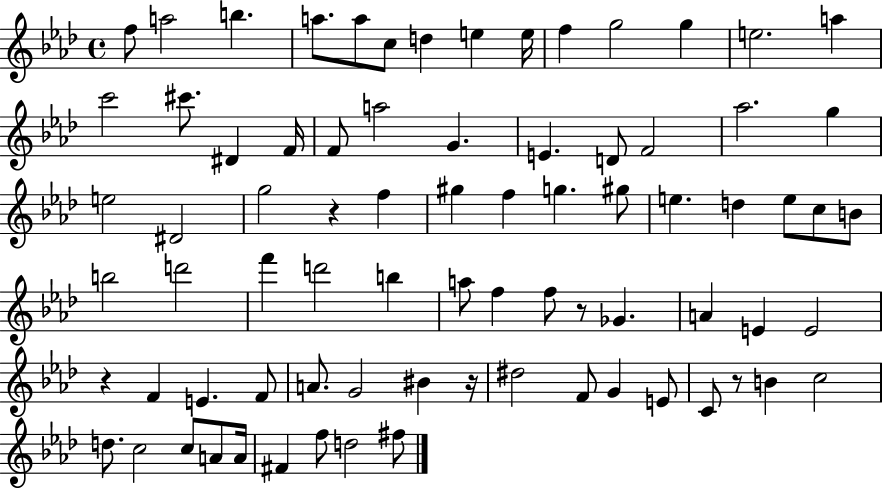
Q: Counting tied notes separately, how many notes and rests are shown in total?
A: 78